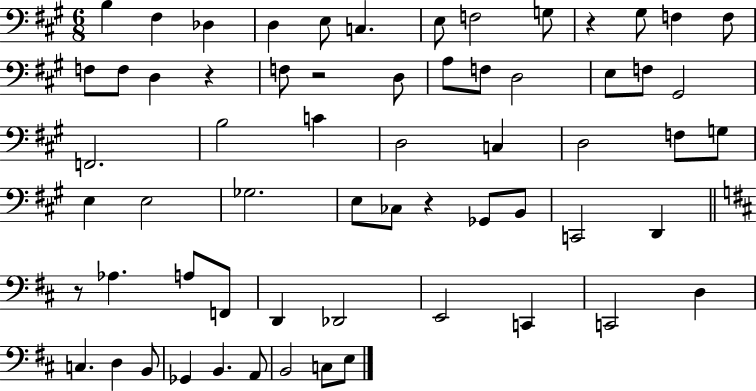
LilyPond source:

{
  \clef bass
  \numericTimeSignature
  \time 6/8
  \key a \major
  b4 fis4 des4 | d4 e8 c4. | e8 f2 g8 | r4 gis8 f4 f8 | \break f8 f8 d4 r4 | f8 r2 d8 | a8 f8 d2 | e8 f8 gis,2 | \break f,2. | b2 c'4 | d2 c4 | d2 f8 g8 | \break e4 e2 | ges2. | e8 ces8 r4 ges,8 b,8 | c,2 d,4 | \break \bar "||" \break \key b \minor r8 aes4. a8 f,8 | d,4 des,2 | e,2 c,4 | c,2 d4 | \break c4. d4 b,8 | ges,4 b,4. a,8 | b,2 c8 e8 | \bar "|."
}